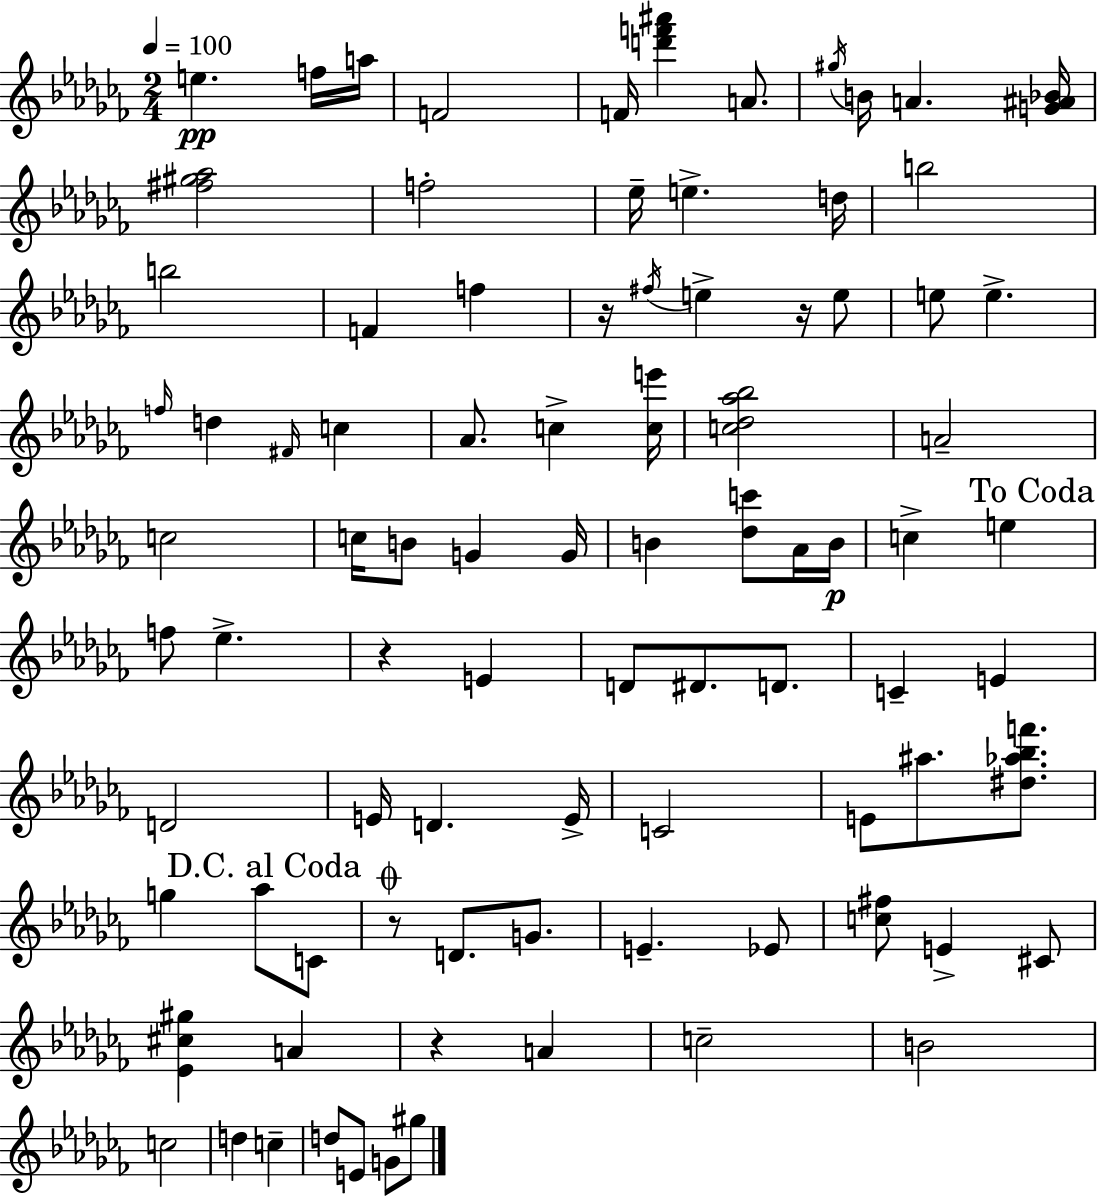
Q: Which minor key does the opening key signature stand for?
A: Ab minor